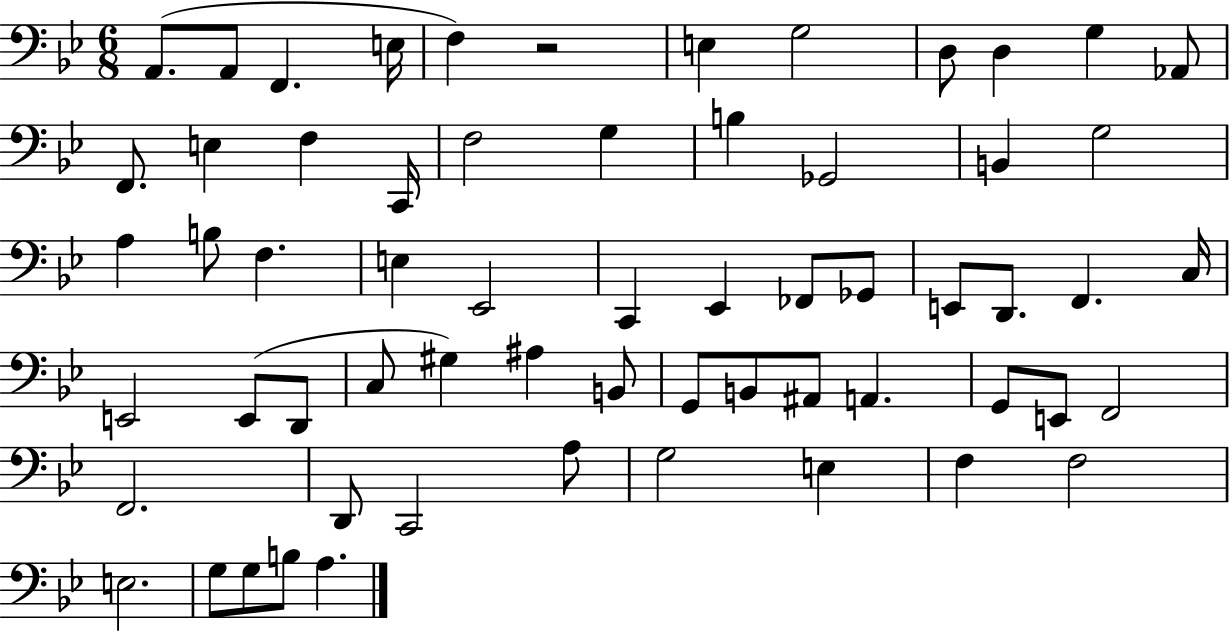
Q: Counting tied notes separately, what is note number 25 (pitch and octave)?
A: E3